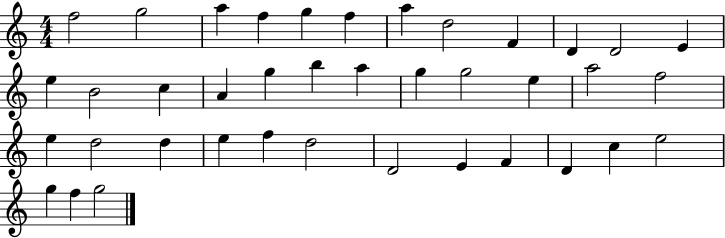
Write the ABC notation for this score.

X:1
T:
M:4/4
L:1/8
K:C
f4 g4 | a2 f2 g2 f2 | a2 d4 F2 | D2 D4 E2 |
e2 B4 c2 | A2 g2 b2 a2 | g2 g4 e2 | a4 f4 |
e2 d4 d2 | e2 f2 d4 | D4 E2 F2 | D2 c2 e4 |
g2 f2 g4 |]